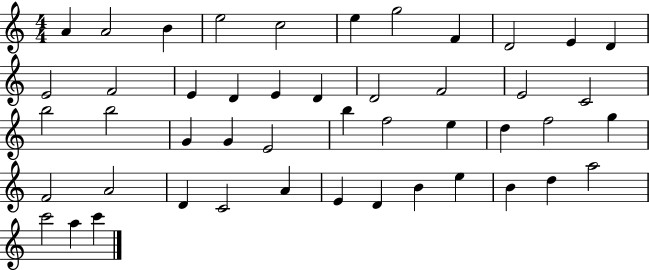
A4/q A4/h B4/q E5/h C5/h E5/q G5/h F4/q D4/h E4/q D4/q E4/h F4/h E4/q D4/q E4/q D4/q D4/h F4/h E4/h C4/h B5/h B5/h G4/q G4/q E4/h B5/q F5/h E5/q D5/q F5/h G5/q F4/h A4/h D4/q C4/h A4/q E4/q D4/q B4/q E5/q B4/q D5/q A5/h C6/h A5/q C6/q